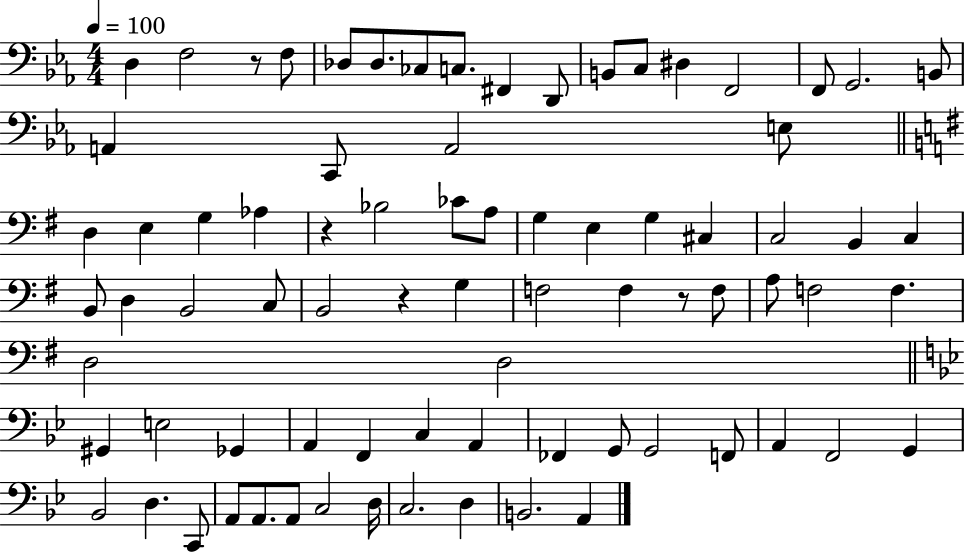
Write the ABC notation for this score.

X:1
T:
M:4/4
L:1/8
Q:1/4=100
K:Eb clef=bass
D,2 F,4 z F, | _D, _D,3/2 _C, =C,3/2 ^F,,2 =D,, | =B,, C, ^D,2 F,,4 | F,, G,,6 =B,, |
=A,,2 C,, =A,,4 =E, ||
K:G clef=bass
D,2 E,2 G,2 _A,2 | z2 _B,4 _C A, | G,2 E,2 G,2 ^C,2 | C,4 B,,2 C,2 |
B,, D,2 B,,4 C, | B,,4 z2 G,2 | =F,4 =F,2 z =F, | A, =F,4 =F,3 |
D,4 D,4 ||
K:Gm clef=bass
^G,,2 =E,4 _G,,2 | A,,2 F,,2 C,2 A,,2 | _F,,2 G,, G,,4 =F,, | A,,2 F,,4 G,,2 |
B,,4 D,3 C,, | A,, A,,3/2 A,, C,4 D,/2 | C,6 D,2 | =B,,6 A,,2 |]